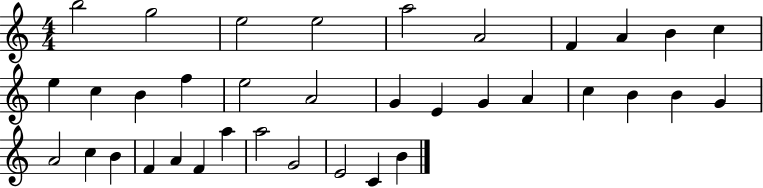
{
  \clef treble
  \numericTimeSignature
  \time 4/4
  \key c \major
  b''2 g''2 | e''2 e''2 | a''2 a'2 | f'4 a'4 b'4 c''4 | \break e''4 c''4 b'4 f''4 | e''2 a'2 | g'4 e'4 g'4 a'4 | c''4 b'4 b'4 g'4 | \break a'2 c''4 b'4 | f'4 a'4 f'4 a''4 | a''2 g'2 | e'2 c'4 b'4 | \break \bar "|."
}